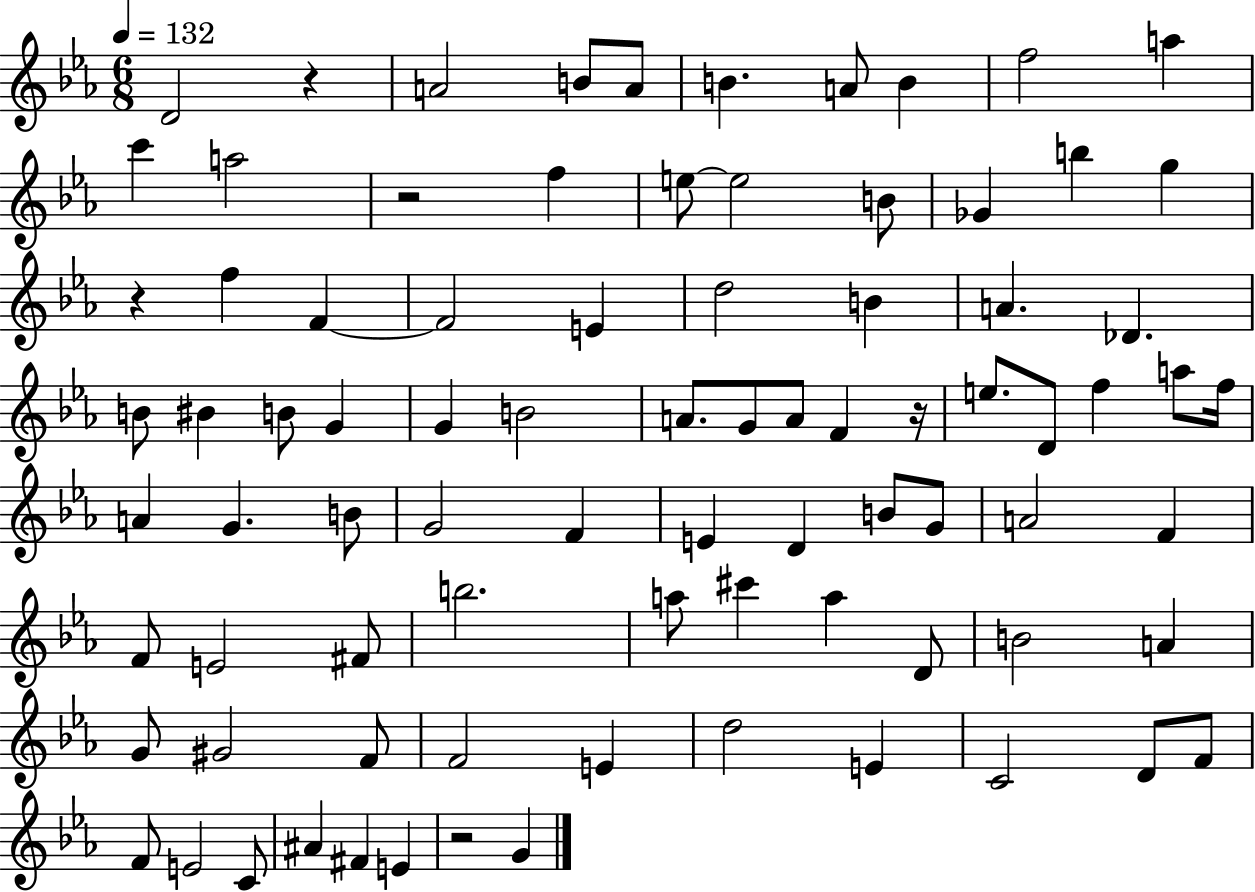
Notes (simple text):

D4/h R/q A4/h B4/e A4/e B4/q. A4/e B4/q F5/h A5/q C6/q A5/h R/h F5/q E5/e E5/h B4/e Gb4/q B5/q G5/q R/q F5/q F4/q F4/h E4/q D5/h B4/q A4/q. Db4/q. B4/e B#4/q B4/e G4/q G4/q B4/h A4/e. G4/e A4/e F4/q R/s E5/e. D4/e F5/q A5/e F5/s A4/q G4/q. B4/e G4/h F4/q E4/q D4/q B4/e G4/e A4/h F4/q F4/e E4/h F#4/e B5/h. A5/e C#6/q A5/q D4/e B4/h A4/q G4/e G#4/h F4/e F4/h E4/q D5/h E4/q C4/h D4/e F4/e F4/e E4/h C4/e A#4/q F#4/q E4/q R/h G4/q